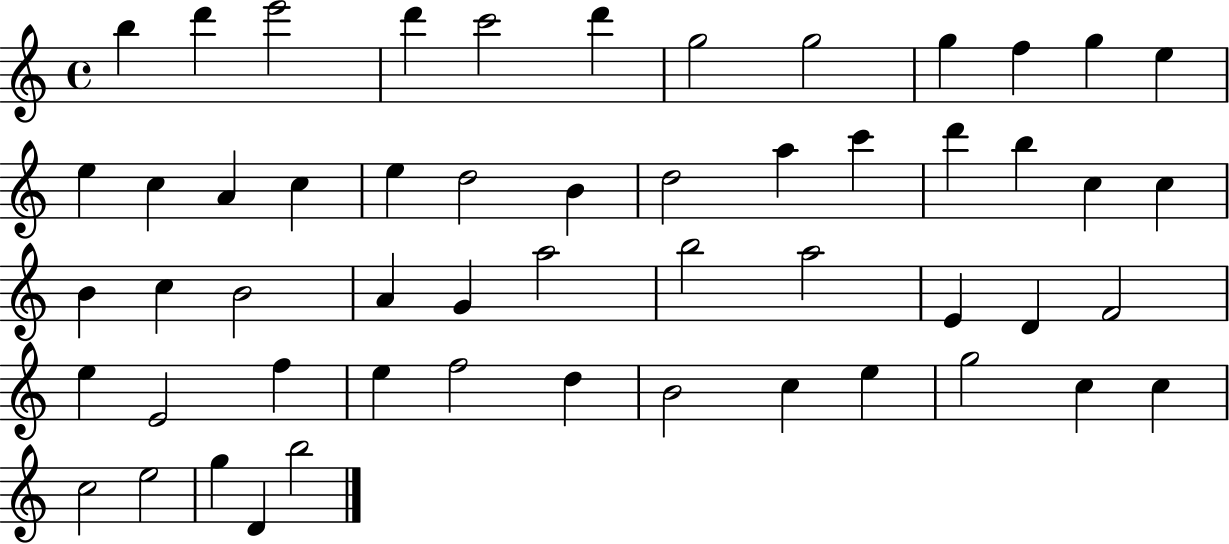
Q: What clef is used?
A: treble